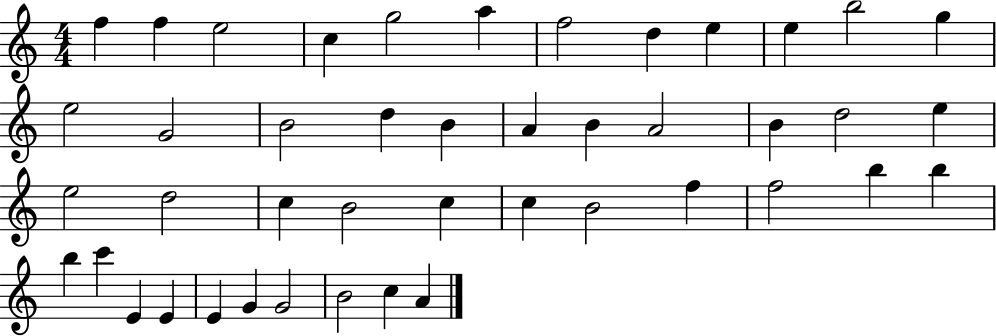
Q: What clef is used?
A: treble